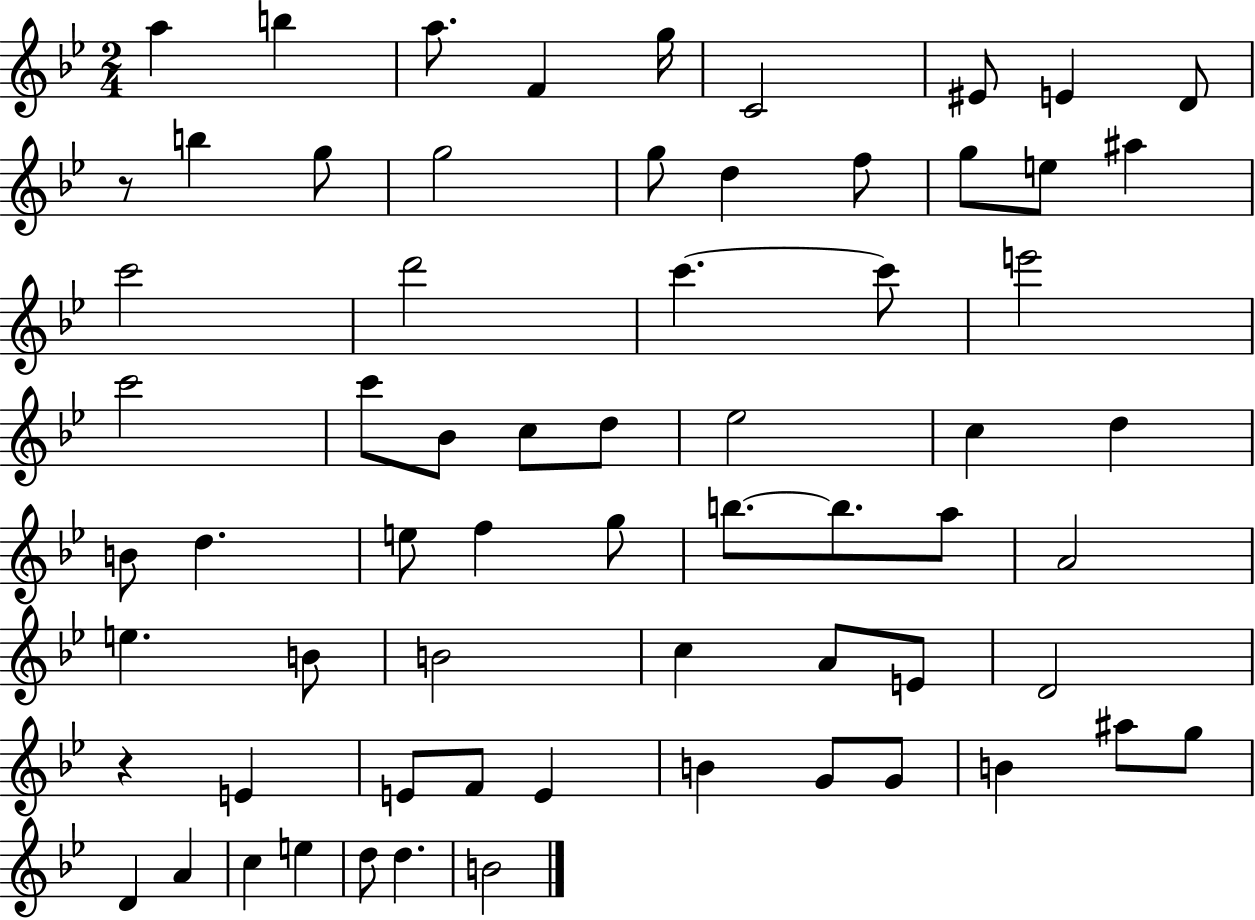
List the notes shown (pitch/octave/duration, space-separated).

A5/q B5/q A5/e. F4/q G5/s C4/h E#4/e E4/q D4/e R/e B5/q G5/e G5/h G5/e D5/q F5/e G5/e E5/e A#5/q C6/h D6/h C6/q. C6/e E6/h C6/h C6/e Bb4/e C5/e D5/e Eb5/h C5/q D5/q B4/e D5/q. E5/e F5/q G5/e B5/e. B5/e. A5/e A4/h E5/q. B4/e B4/h C5/q A4/e E4/e D4/h R/q E4/q E4/e F4/e E4/q B4/q G4/e G4/e B4/q A#5/e G5/e D4/q A4/q C5/q E5/q D5/e D5/q. B4/h